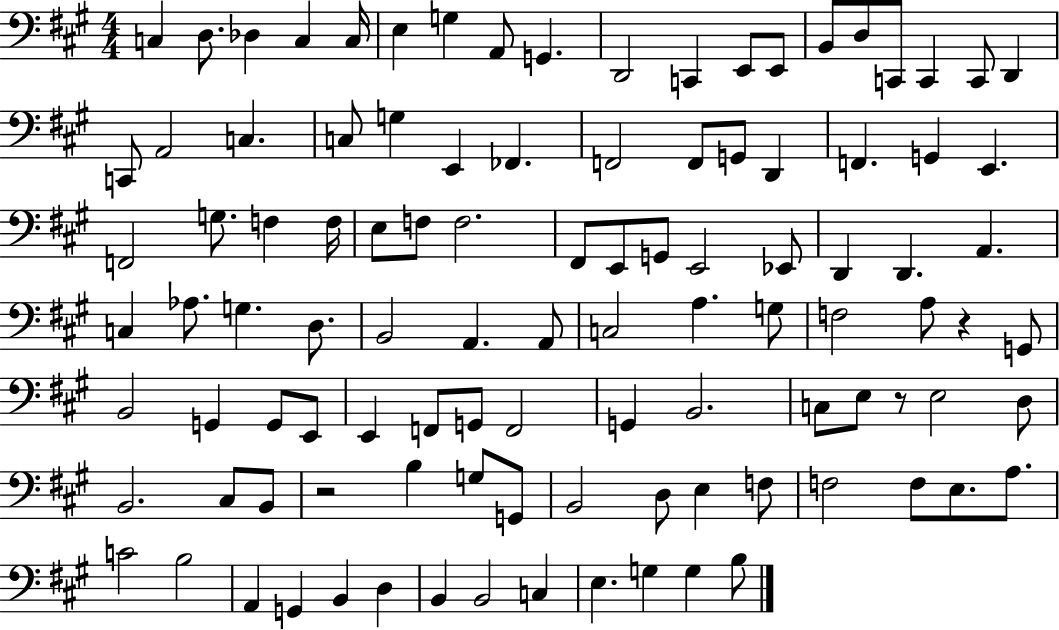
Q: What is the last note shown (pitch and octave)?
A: B3